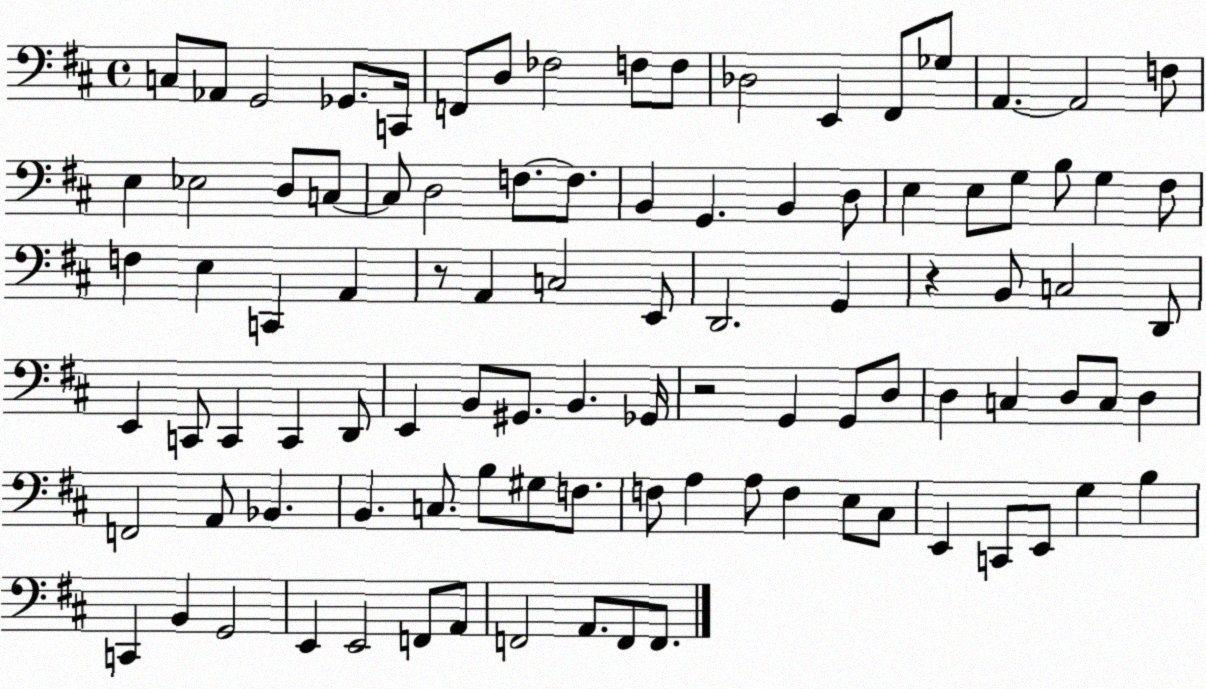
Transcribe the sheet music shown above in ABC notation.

X:1
T:
M:C
L:1/8
K:D clef=bass
=C, _A,, G,,4 _G,,3/2 =C,,/2 | =F,, D, _F,4 =F, =F, | _D,4 E,,2 F,, _G, | A,,3- A,,4 =F, |
E,2 _E,4 D, =C,- | =C, D,4 =F,3/2- =F,3/2 | B,,2 G,,3 B,,2 D, | E,2 E, G, B, G,2 F, |
=F,2 E,2 =C,,2 A,,2 | z A,,2 =C,4 E,, | D,,6 G,,2 | z2 B,, =C,4 D,, |
E,,2 =C,, =C,,2 =C,,2 D,, | E,,2 B,, ^G,,3/2 B,,3 _G,,/2 | z4 G,,2 G,, D, | D,2 =C,2 D, =C, D,2 |
=F,,4 A,, _B,,3 | B,,3 =C,3/2 B, ^G, =F,3/2 | =F, A,2 A, =F,2 E, C, | E,,2 =C,, E,, G,2 B,2 |
=C,,2 B,,2 G,,4 | E,,2 E,,4 =F,, A,, | =F,,4 A,,3/2 =F,, =F,,3/2 |]